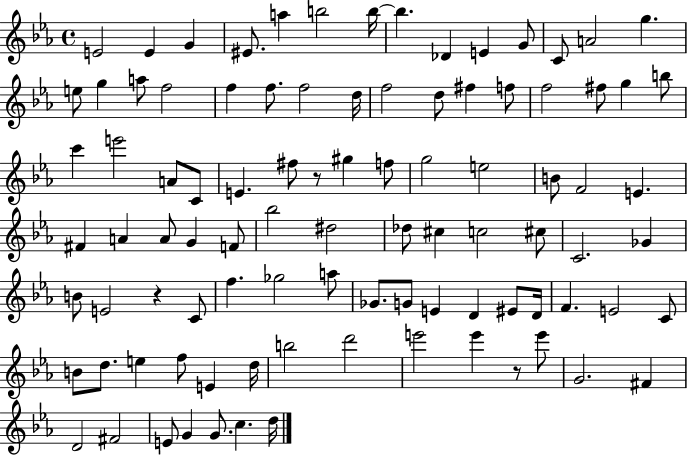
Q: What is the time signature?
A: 4/4